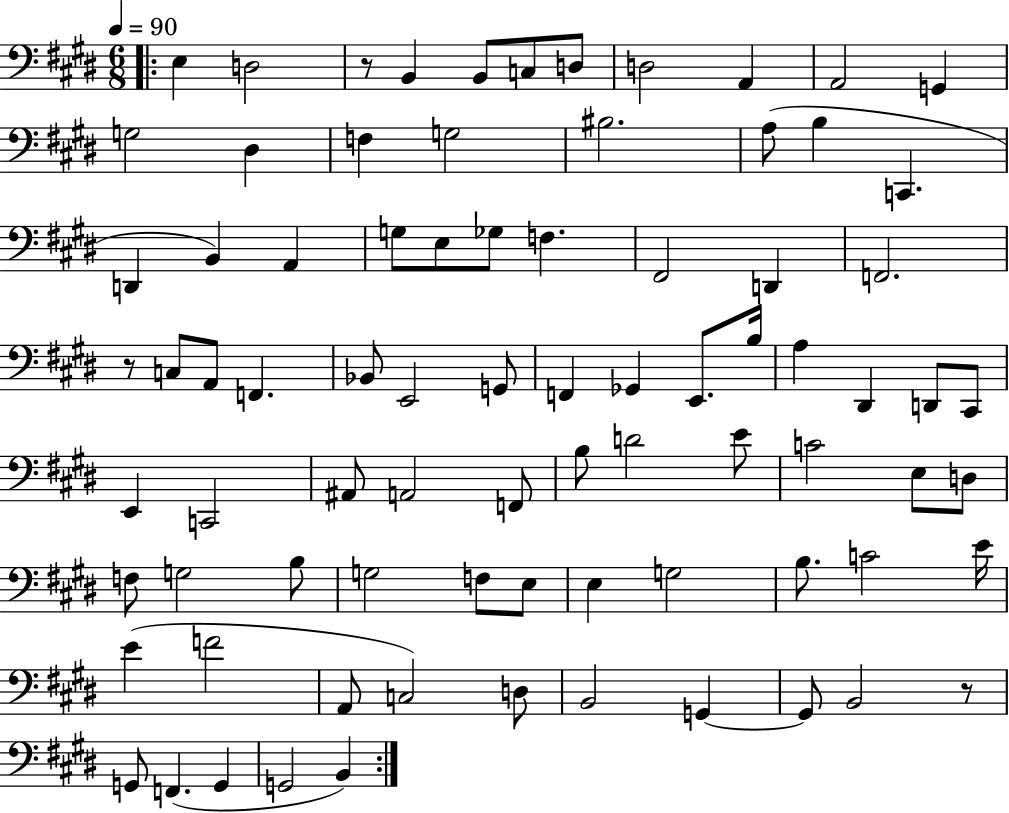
{
  \clef bass
  \numericTimeSignature
  \time 6/8
  \key e \major
  \tempo 4 = 90
  \repeat volta 2 { \bar ".|:" e4 d2 | r8 b,4 b,8 c8 d8 | d2 a,4 | a,2 g,4 | \break g2 dis4 | f4 g2 | bis2. | a8( b4 c,4. | \break d,4 b,4) a,4 | g8 e8 ges8 f4. | fis,2 d,4 | f,2. | \break r8 c8 a,8 f,4. | bes,8 e,2 g,8 | f,4 ges,4 e,8. b16 | a4 dis,4 d,8 cis,8 | \break e,4 c,2 | ais,8 a,2 f,8 | b8 d'2 e'8 | c'2 e8 d8 | \break f8 g2 b8 | g2 f8 e8 | e4 g2 | b8. c'2 e'16 | \break e'4( f'2 | a,8 c2) d8 | b,2 g,4~ | g,8 b,2 r8 | \break g,8 f,4.( g,4 | g,2 b,4) | }
}